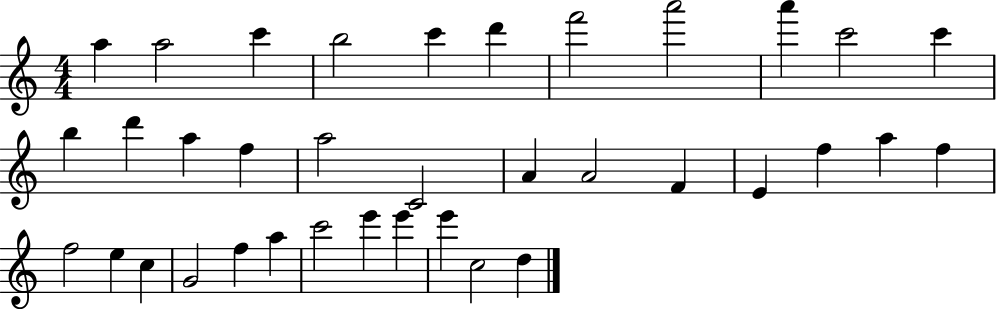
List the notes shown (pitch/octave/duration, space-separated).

A5/q A5/h C6/q B5/h C6/q D6/q F6/h A6/h A6/q C6/h C6/q B5/q D6/q A5/q F5/q A5/h C4/h A4/q A4/h F4/q E4/q F5/q A5/q F5/q F5/h E5/q C5/q G4/h F5/q A5/q C6/h E6/q E6/q E6/q C5/h D5/q